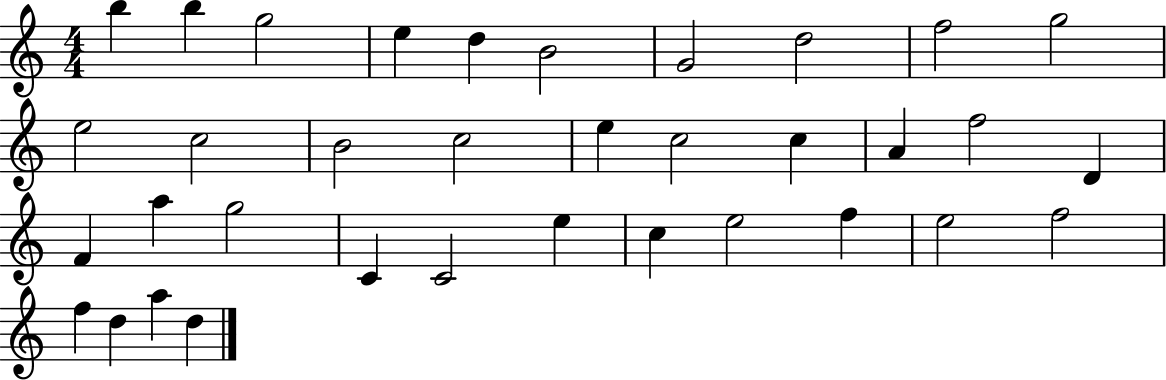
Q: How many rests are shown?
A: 0